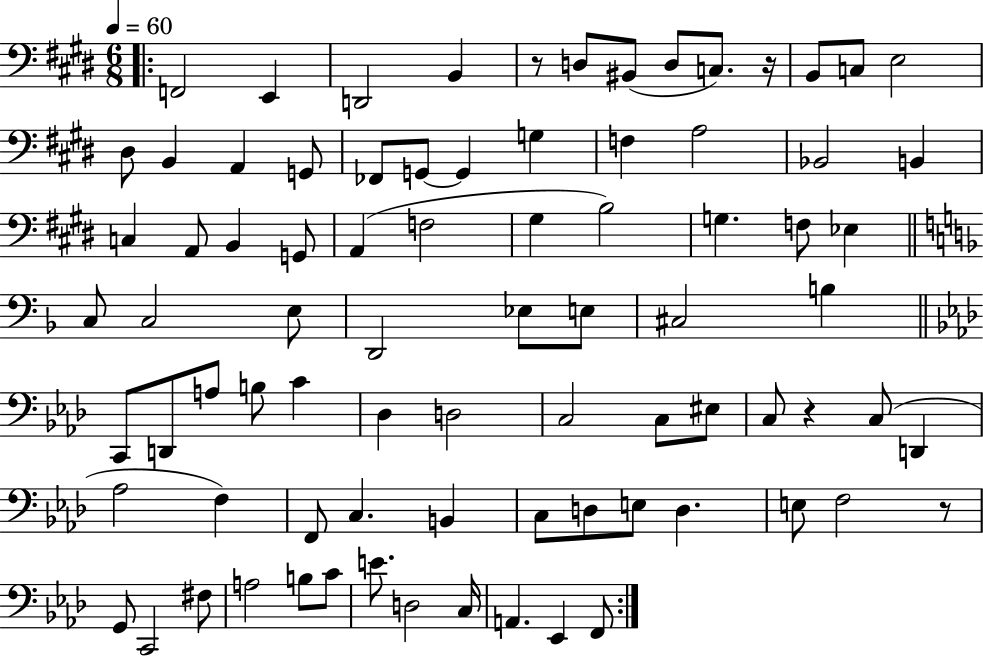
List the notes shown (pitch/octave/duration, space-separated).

F2/h E2/q D2/h B2/q R/e D3/e B#2/e D3/e C3/e. R/s B2/e C3/e E3/h D#3/e B2/q A2/q G2/e Fb2/e G2/e G2/q G3/q F3/q A3/h Bb2/h B2/q C3/q A2/e B2/q G2/e A2/q F3/h G#3/q B3/h G3/q. F3/e Eb3/q C3/e C3/h E3/e D2/h Eb3/e E3/e C#3/h B3/q C2/e D2/e A3/e B3/e C4/q Db3/q D3/h C3/h C3/e E#3/e C3/e R/q C3/e D2/q Ab3/h F3/q F2/e C3/q. B2/q C3/e D3/e E3/e D3/q. E3/e F3/h R/e G2/e C2/h F#3/e A3/h B3/e C4/e E4/e. D3/h C3/s A2/q. Eb2/q F2/e